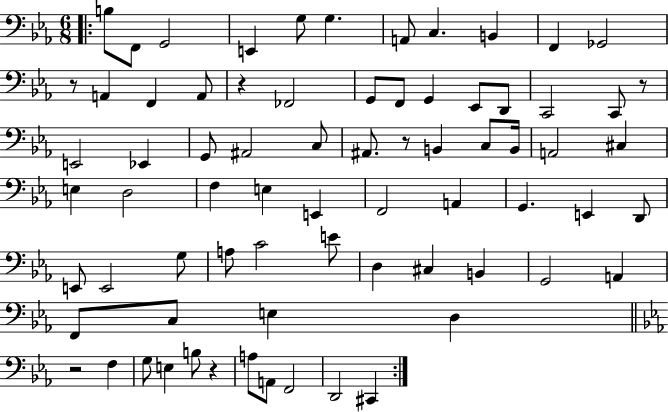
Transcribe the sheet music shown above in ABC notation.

X:1
T:
M:6/8
L:1/8
K:Eb clef=bass
|: =B, F,, G,,4 | =E,,2 G, G,3 | =A,, C,3 =B,,2 | F,,2 _G,,4 |
z =A,,2 F,,2 =A,, | z2 _F,,4 | G,, F,, G,,2 E,, D,, | C,,4 C,, z |
=E,,4 _E,,2 | G,, ^A,,4 C, | ^A,,3/2 z =B,,2 C, =B,,/2 | =A,,4 ^C,2 |
=E,2 D,4 | F,2 =E,2 =E,,2 | F,,4 =A,,2 | G,,3 =E,,2 D,, |
=E,, =E,,4 G, | =A, C4 =E | D,2 ^C,2 =B,,2 | G,,4 =A,,2 |
F,, C, =E,2 D,2 ||
K:Eb clef=bass
z4 F,2 | G, =E,2 =B, z2 | =A, =A,, F,,4 | D,,4 ^C,,2 :|